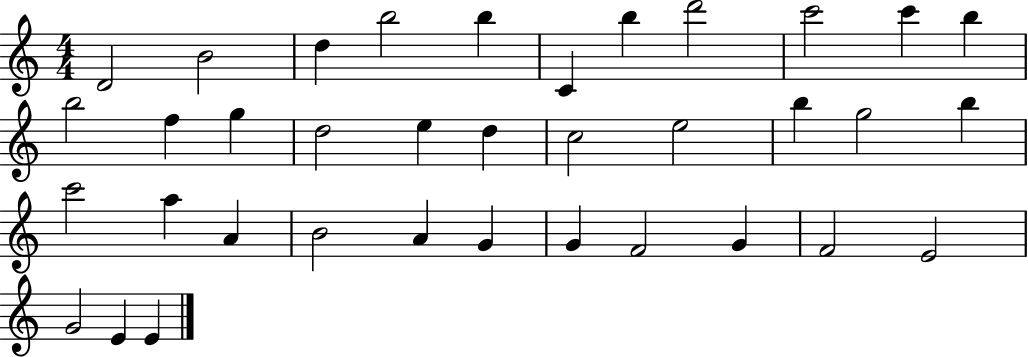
X:1
T:
M:4/4
L:1/8
K:C
D4 B4 | d2 b4 b2 | C2 b2 d'4 | c'4 c'2 b2 |
b4 f2 g2 | d4 e2 d2 | c4 e4 | b2 g4 b2 |
c'4 a2 A2 | B4 A2 G2 | G2 F4 G2 | F4 E4 |
G4 E2 E2 |]